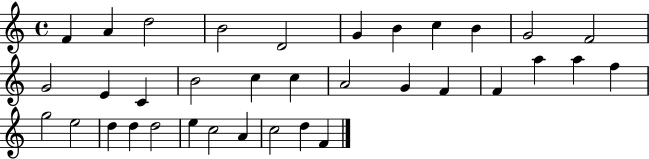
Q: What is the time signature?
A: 4/4